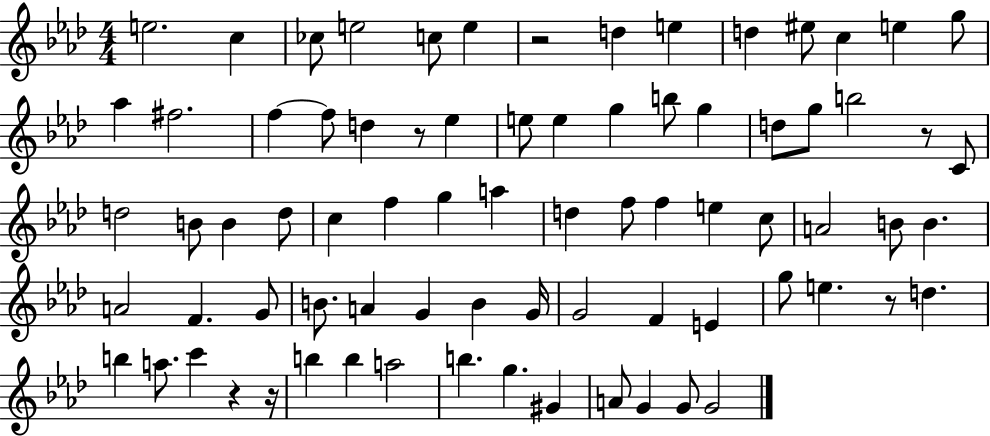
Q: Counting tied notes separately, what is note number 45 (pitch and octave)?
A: A4